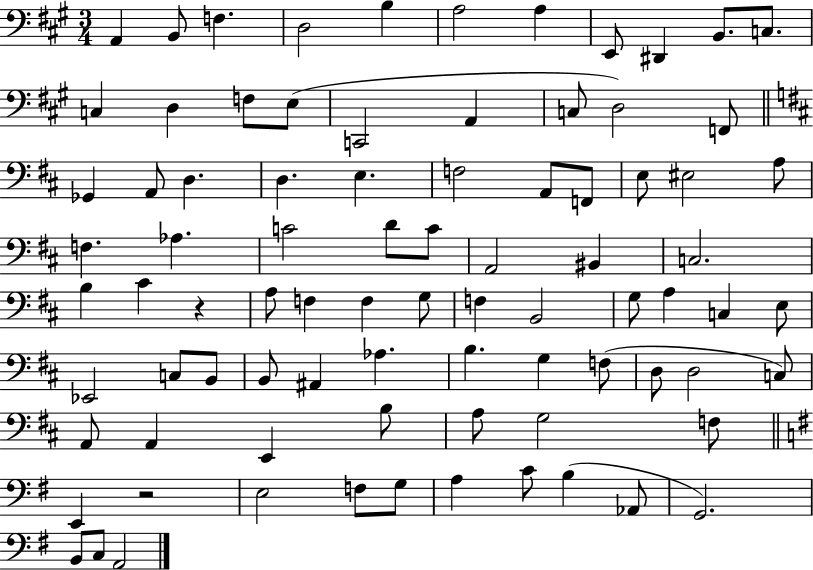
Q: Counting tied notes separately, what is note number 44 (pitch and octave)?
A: F3